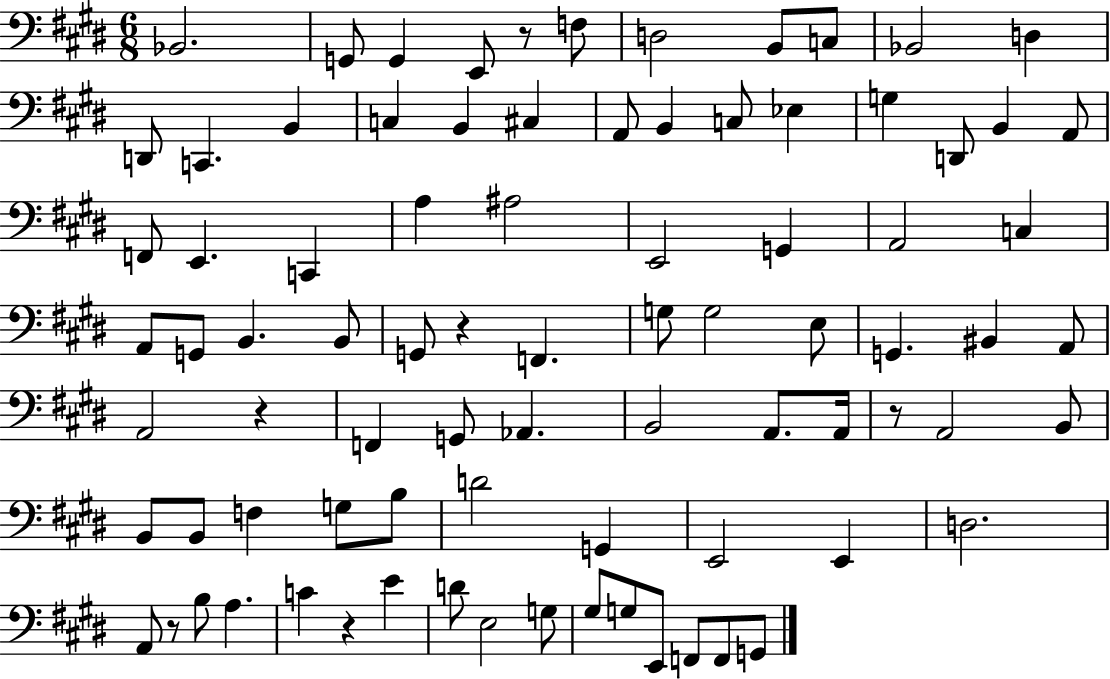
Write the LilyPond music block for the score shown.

{
  \clef bass
  \numericTimeSignature
  \time 6/8
  \key e \major
  bes,2. | g,8 g,4 e,8 r8 f8 | d2 b,8 c8 | bes,2 d4 | \break d,8 c,4. b,4 | c4 b,4 cis4 | a,8 b,4 c8 ees4 | g4 d,8 b,4 a,8 | \break f,8 e,4. c,4 | a4 ais2 | e,2 g,4 | a,2 c4 | \break a,8 g,8 b,4. b,8 | g,8 r4 f,4. | g8 g2 e8 | g,4. bis,4 a,8 | \break a,2 r4 | f,4 g,8 aes,4. | b,2 a,8. a,16 | r8 a,2 b,8 | \break b,8 b,8 f4 g8 b8 | d'2 g,4 | e,2 e,4 | d2. | \break a,8 r8 b8 a4. | c'4 r4 e'4 | d'8 e2 g8 | gis8 g8 e,8 f,8 f,8 g,8 | \break \bar "|."
}